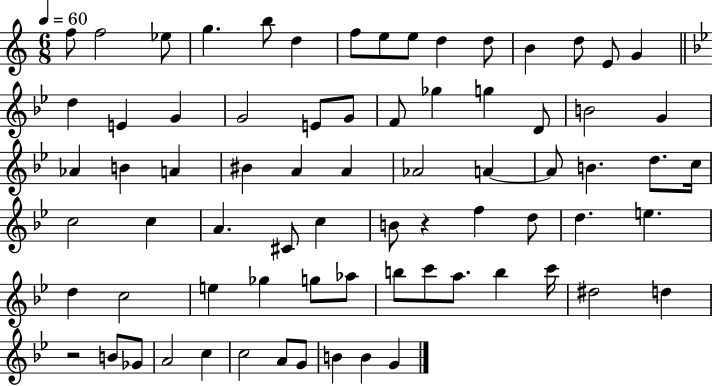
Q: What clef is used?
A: treble